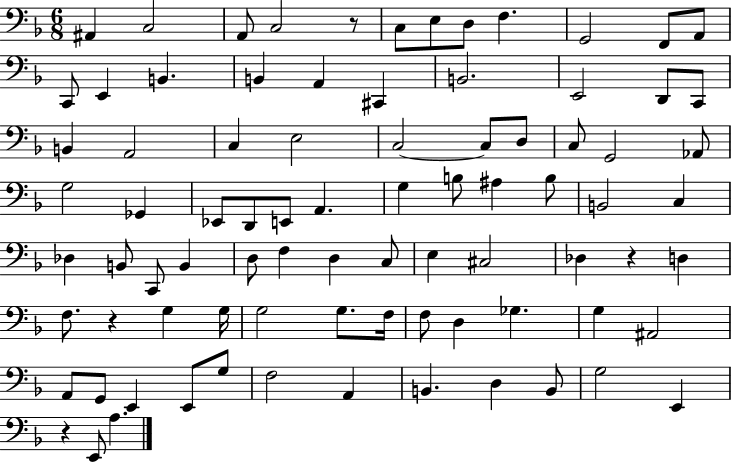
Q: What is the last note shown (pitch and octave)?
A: A3